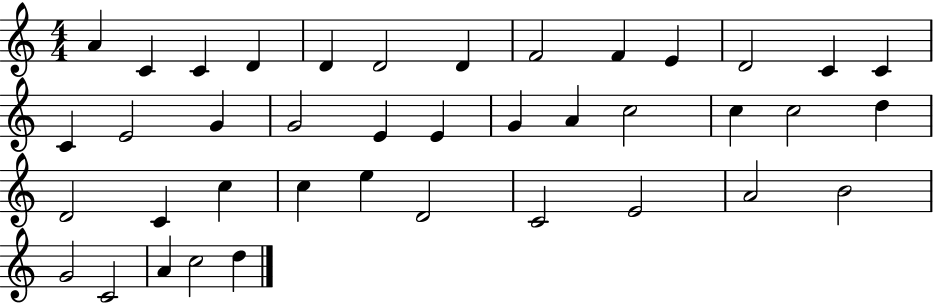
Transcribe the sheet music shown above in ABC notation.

X:1
T:
M:4/4
L:1/8
K:C
A2 C2 C2 D2 | D2 D4 D2 | F4 F2 E2 | D4 C2 C2 |
C2 E4 G2 | G4 E2 E2 | G2 A2 c4 | c2 c4 d2 |
D4 C2 c2 | c2 e2 D4 | C4 E4 | A4 B4 |
G4 C4 | A2 c4 d2 |]